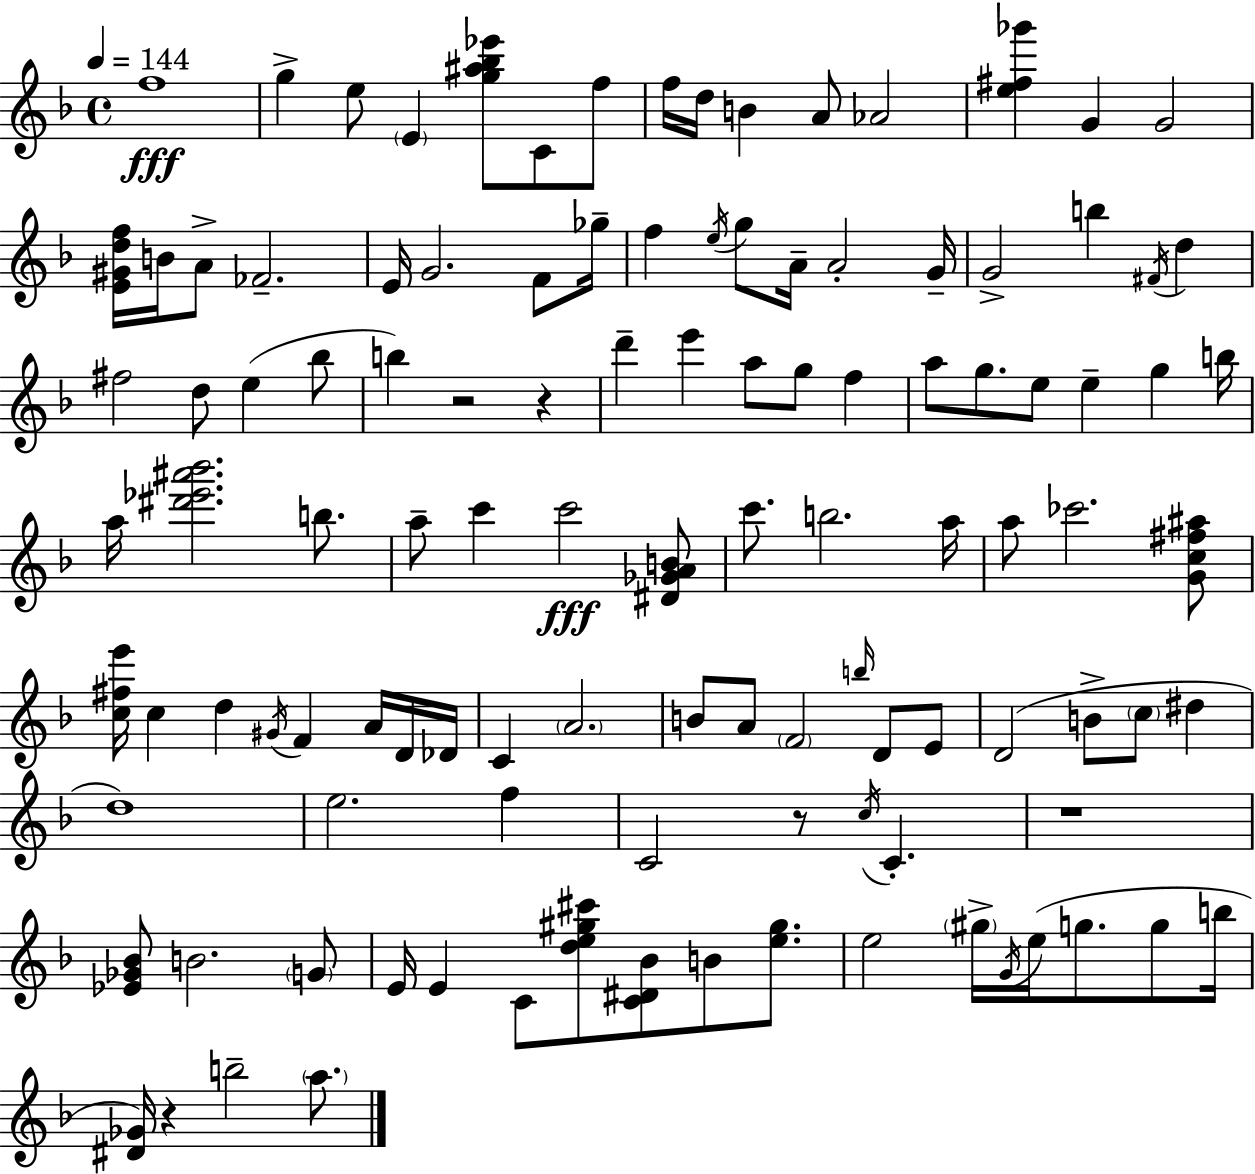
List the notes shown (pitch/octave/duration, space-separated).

F5/w G5/q E5/e E4/q [G5,A#5,Bb5,Eb6]/e C4/e F5/e F5/s D5/s B4/q A4/e Ab4/h [E5,F#5,Gb6]/q G4/q G4/h [E4,G#4,D5,F5]/s B4/s A4/e Fb4/h. E4/s G4/h. F4/e Gb5/s F5/q {E5/s} G5/e A4/s A4/h G4/s G4/h B5/q {F#4/s} D5/q F#5/h D5/e E5/q Bb5/e B5/q R/h R/q D6/q E6/q A5/e G5/e F5/q A5/e G5/e. E5/e E5/q G5/q B5/s A5/s [D#6,Eb6,A#6,Bb6]/h. B5/e. A5/e C6/q C6/h [D#4,Gb4,A4,B4]/e C6/e. B5/h. A5/s A5/e Cb6/h. [G4,C5,F#5,A#5]/e [C5,F#5,E6]/s C5/q D5/q {G#4/s} F4/q A4/s D4/s Db4/s C4/q A4/h. B4/e A4/e F4/h {B5/s} D4/e E4/e D4/h B4/e C5/e D#5/q D5/w E5/h. F5/q C4/h R/e {C5/s} C4/q. R/w [Eb4,Gb4,Bb4]/e B4/h. G4/e E4/s E4/q C4/e [D5,E5,G#5,C#6]/e [C4,D#4,Bb4]/e B4/e [E5,G#5]/e. E5/h G#5/s {G4/s} E5/s G5/e. G5/e B5/s [D#4,Gb4]/s R/q B5/h A5/e.